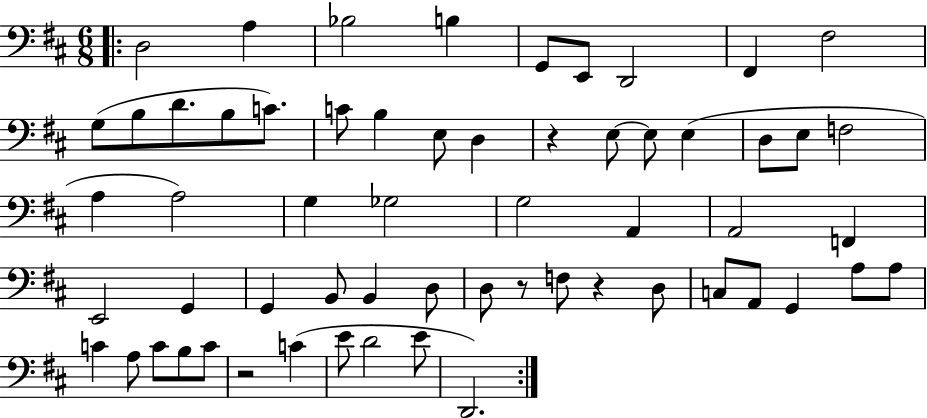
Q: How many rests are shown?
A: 4